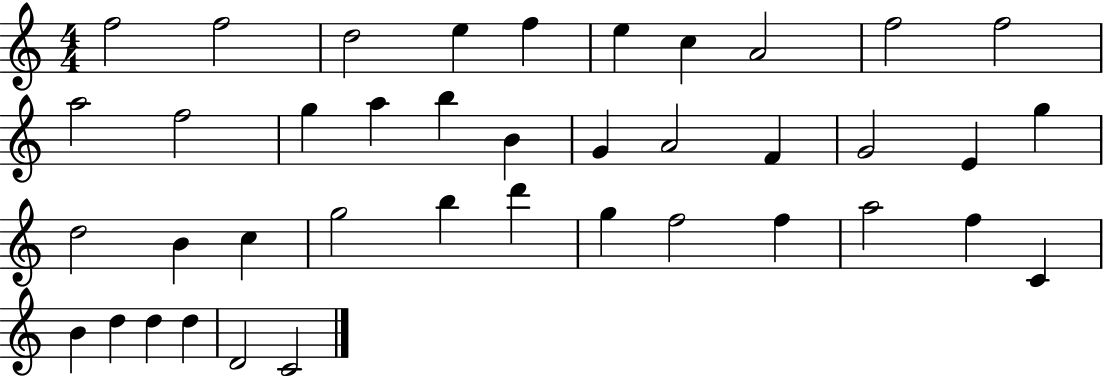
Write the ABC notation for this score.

X:1
T:
M:4/4
L:1/8
K:C
f4 f4 | d4 e2 f2 | e2 c2 A4 | f4 f4 |
a4 f4 | g2 a2 b2 B2 | G2 A4 F2 | G4 E2 g2 |
d4 B2 c2 | g4 b2 d'2 | g2 f4 f2 | a4 f2 C2 |
B2 d2 d2 d2 | D4 C4 |]